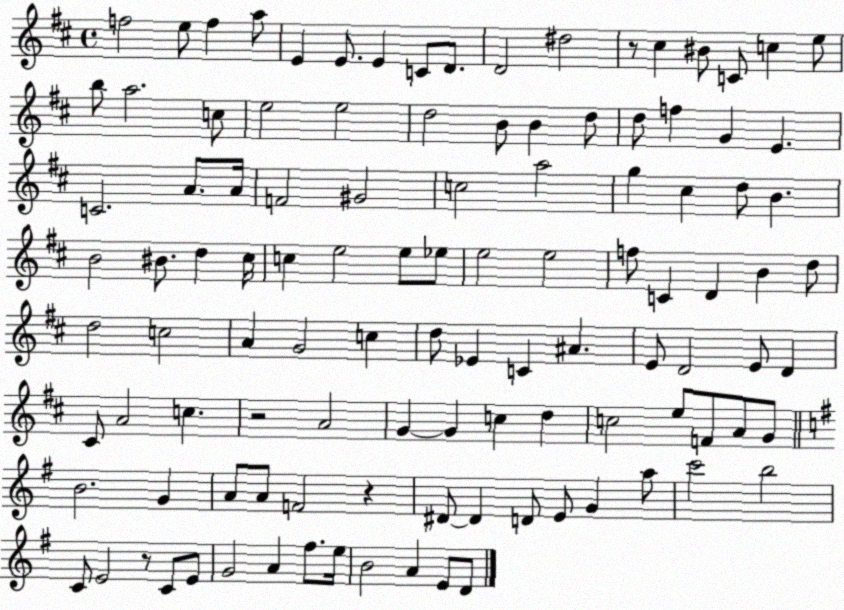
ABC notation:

X:1
T:
M:C
L:1/8
K:D
=f4 e =f2 a | E2 E3/2 E2 =C D3/2 | D4 ^d4 | z c2 ^B =C =c2 e |
b a6 =c | e4 e4 | d4 B B2 d | d =f2 G2 E3 |
=C6 A3/2 A/2 | =F4 ^G4 | =c4 a4 | g2 c2 d B3 |
B4 ^B3/2 d2 c/2 | =c2 e4 e _e | e4 e4 | =f =C2 D2 B2 d |
d4 =c4 | A2 G4 =c2 | d _E2 =C2 ^A3 | E D4 E D2 |
C A4 =c3 | z4 A4 | G2- G2 =c2 d2 | =c4 e =F A G ||
K:G
B6 G2 | A A =F4 z2 | ^D- ^D2 =D E G2 a | c'4 b4 |
C E4 z C E | G4 A2 f3/2 e/2 | B4 A2 E D |]